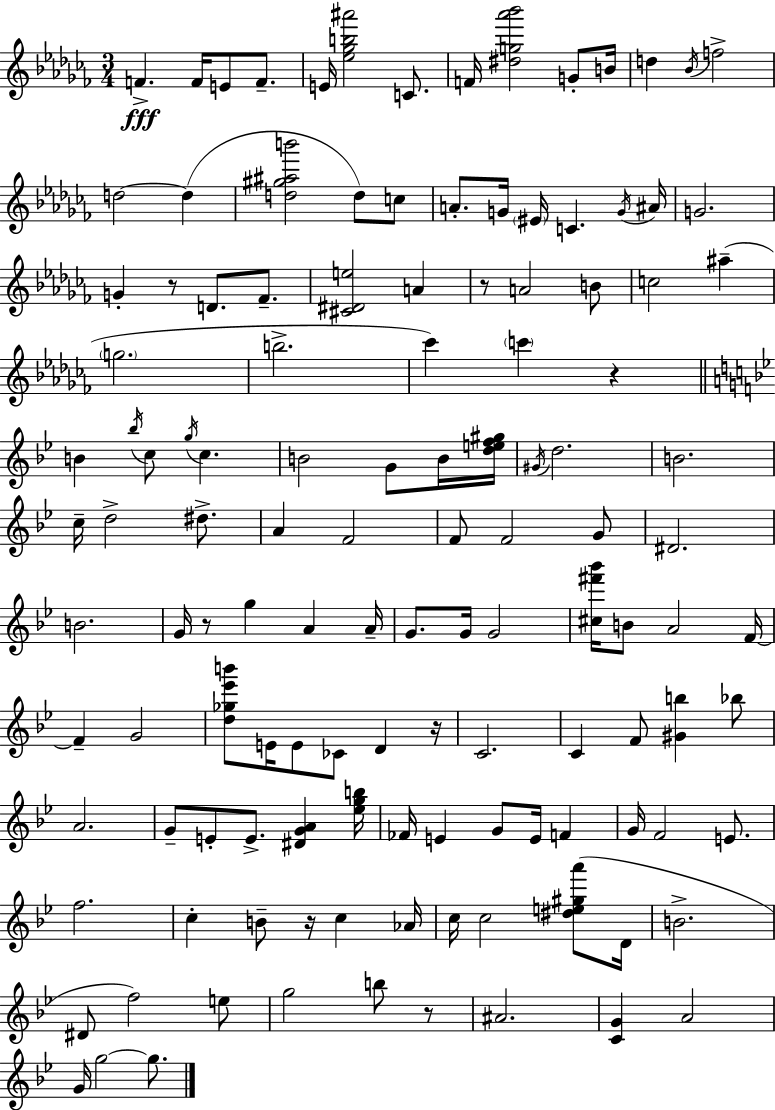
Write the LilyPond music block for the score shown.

{
  \clef treble
  \numericTimeSignature
  \time 3/4
  \key aes \minor
  f'4.->\fff f'16 e'8 f'8.-- | e'16 <ees'' ges'' b'' ais'''>2 c'8. | f'16 <dis'' g'' aes''' bes'''>2 g'8-. b'16 | d''4 \acciaccatura { bes'16 } f''2-> | \break d''2~ d''4( | <d'' gis'' ais'' b'''>2 d''8) c''8 | a'8.-. g'16 \parenthesize eis'16 c'4. \acciaccatura { g'16 } ais'16 | g'2. | \break g'4-. r8 d'8. fes'8.-- | <cis' dis' e''>2 a'4 | r8 a'2 b'8 | c''2 ais''4--( | \break \parenthesize g''2. | b''2.-> | ces'''4) \parenthesize c'''4 r4 | \bar "||" \break \key bes \major b'4 \acciaccatura { bes''16 } c''8 \acciaccatura { g''16 } c''4. | b'2 g'8 b'16 <d'' e'' f'' gis''>16 | \acciaccatura { gis'16 } d''2. | b'2. | \break c''16-- d''2-> dis''8.-> | a'4 f'2 | f'8 f'2 g'8 | dis'2. | \break b'2. | g'16 r8 g''4 a'4 a'16-- | g'8. g'16 g'2 | <cis'' fis''' bes'''>16 b'8 a'2 f'16~ | \break f'4-- g'2 | <d'' ges'' ees''' b'''>8 e'16 e'8 ces'8 d'4 r16 | c'2. | c'4 f'8 <gis' b''>4 bes''8 | \break a'2. | g'8-- e'8-. e'8.-> <dis' g' a'>4 <ees'' g'' b''>16 | fes'16 e'4 g'8 e'16 f'4 | g'16 f'2 e'8. | \break f''2. | c''4-. b'8-- r16 c''4 aes'16 | c''16 c''2 <dis'' e'' gis'' a'''>8( d'16 | b'2.-> | \break dis'8 f''2) e''8 | g''2 b''8 r8 | ais'2. | <c' g'>4 a'2 | \break g'16 g''2~ g''8. | \bar "|."
}